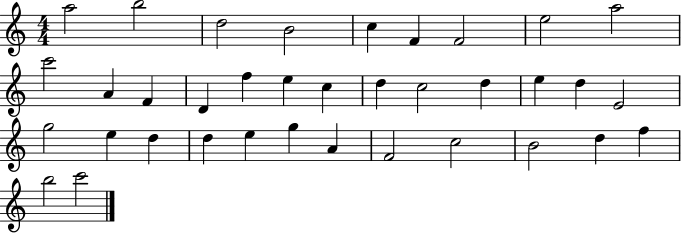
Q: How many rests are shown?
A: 0